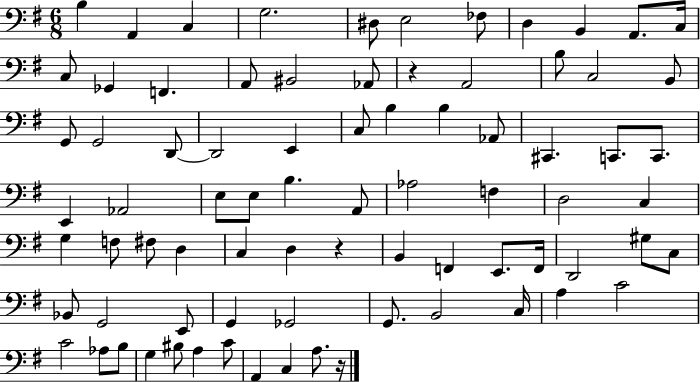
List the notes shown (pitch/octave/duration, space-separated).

B3/q A2/q C3/q G3/h. D#3/e E3/h Fb3/e D3/q B2/q A2/e. C3/s C3/e Gb2/q F2/q. A2/e B#2/h Ab2/e R/q A2/h B3/e C3/h B2/e G2/e G2/h D2/e D2/h E2/q C3/e B3/q B3/q Ab2/e C#2/q. C2/e. C2/e. E2/q Ab2/h E3/e E3/e B3/q. A2/e Ab3/h F3/q D3/h C3/q G3/q F3/e F#3/e D3/q C3/q D3/q R/q B2/q F2/q E2/e. F2/s D2/h G#3/e C3/e Bb2/e G2/h E2/e G2/q Gb2/h G2/e. B2/h C3/s A3/q C4/h C4/h Ab3/e B3/e G3/q B#3/e A3/q C4/e A2/q C3/q A3/e. R/s